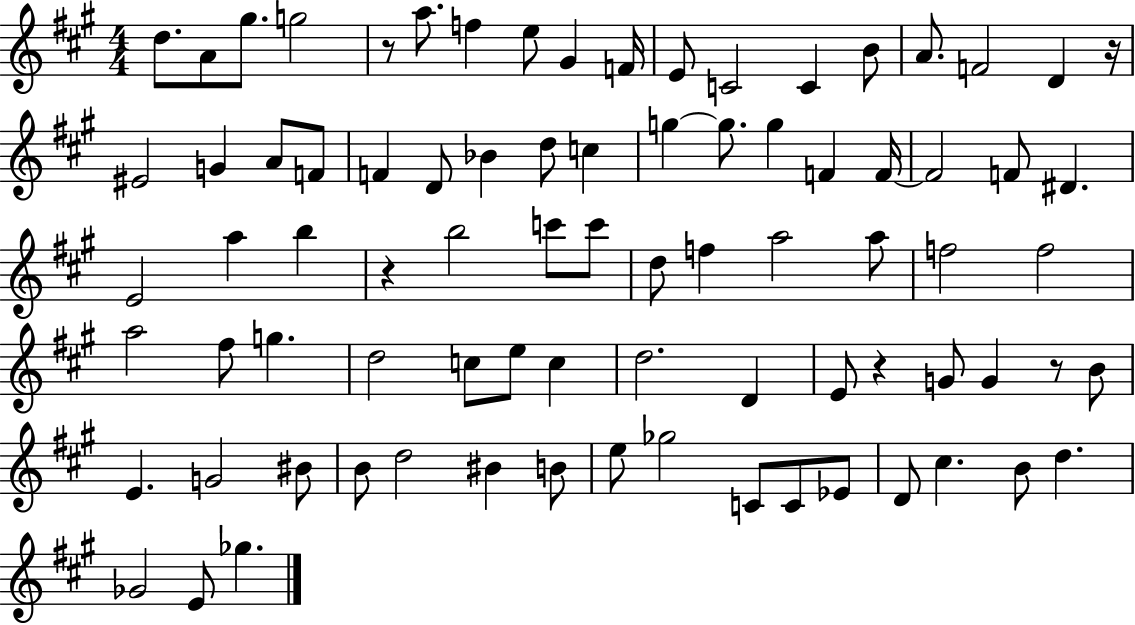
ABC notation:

X:1
T:
M:4/4
L:1/8
K:A
d3/2 A g3/2 =g4 | z a3/2 =f2 e G2 =F/2 | E =C4 =C2 B | A3/2 =F4 D2 z/2 |
^E4 =G2 A =F | =F2 D _B2 d =c2 | =g2- =g3/2 =g2 =F2 =F/2- | =F4 =F ^D3 |
E4 a2 b2 | z2 b4 =c' =c' | d =f2 a4 a | =f4 =f4 |
a4 f =g3 | d4 =c e =c2 | d6 D2 | E z2 =G =G2 z B |
E3 =G4 ^B | B d4 ^B2 =B | e _g4 =C =C _E | D c3 B d3 |
_G4 E _g3 |]